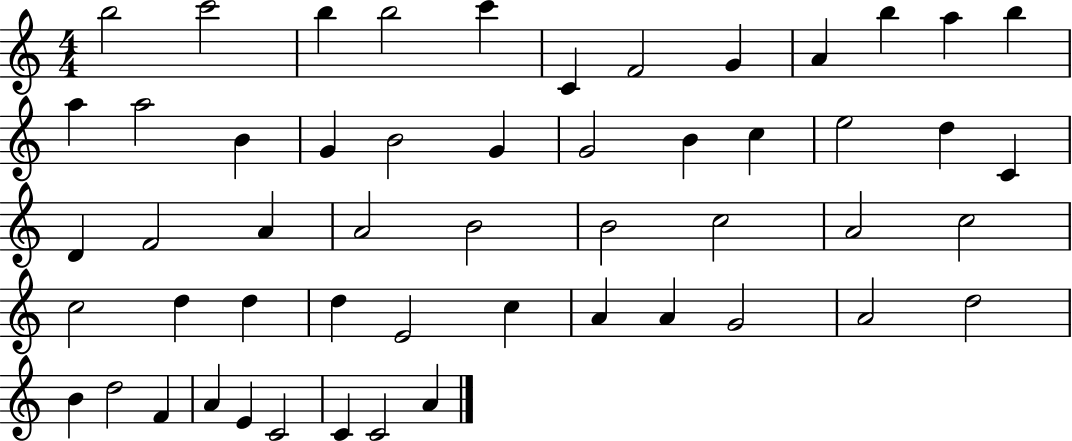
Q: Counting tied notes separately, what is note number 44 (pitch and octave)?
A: D5